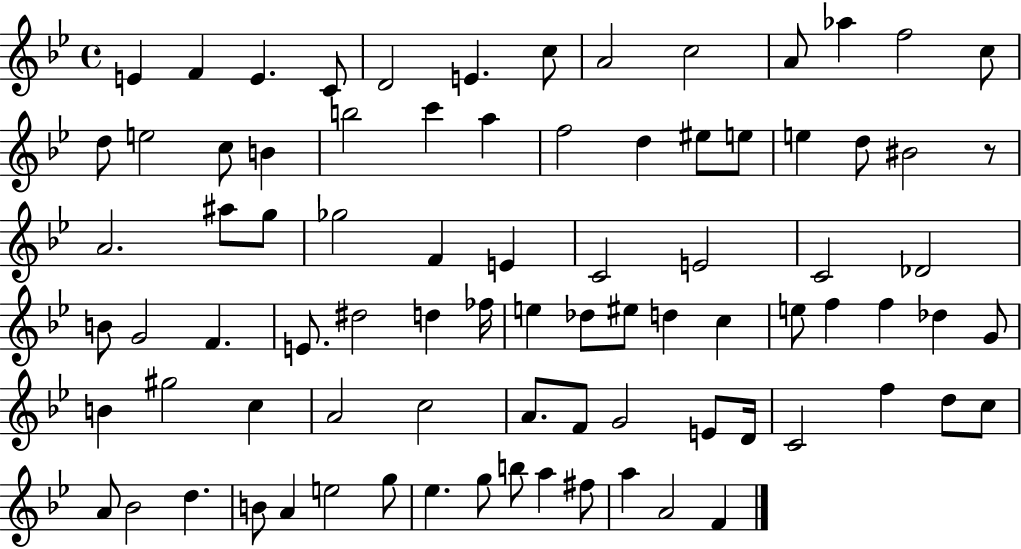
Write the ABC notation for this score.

X:1
T:
M:C
L:1/8
K:Bb
=E2 F2 =E3 C | D4 =E3 c | A4 c4 | A _a2 f4 c |
d =e4 c =B2 | =b4 c'2 a2 | f4 d2 ^e =e | =e2 d ^B4 z |
A6 ^a g | _g4 F2 =E2 | C4 =E4 | C4 _D4 |
=B G4 F3 | =E3/2 ^d4 =d2 _f/2 | =e2 _d ^e =d2 c2 | =e f2 f2 _d2 G |
=B2 ^g4 c2 | A4 c4 | A3/2 F G4 =E D/2 | C4 f2 d c |
A B4 d3 | =B A2 =e4 g | e3 g =b a2 ^f | a2 A4 F2 |]